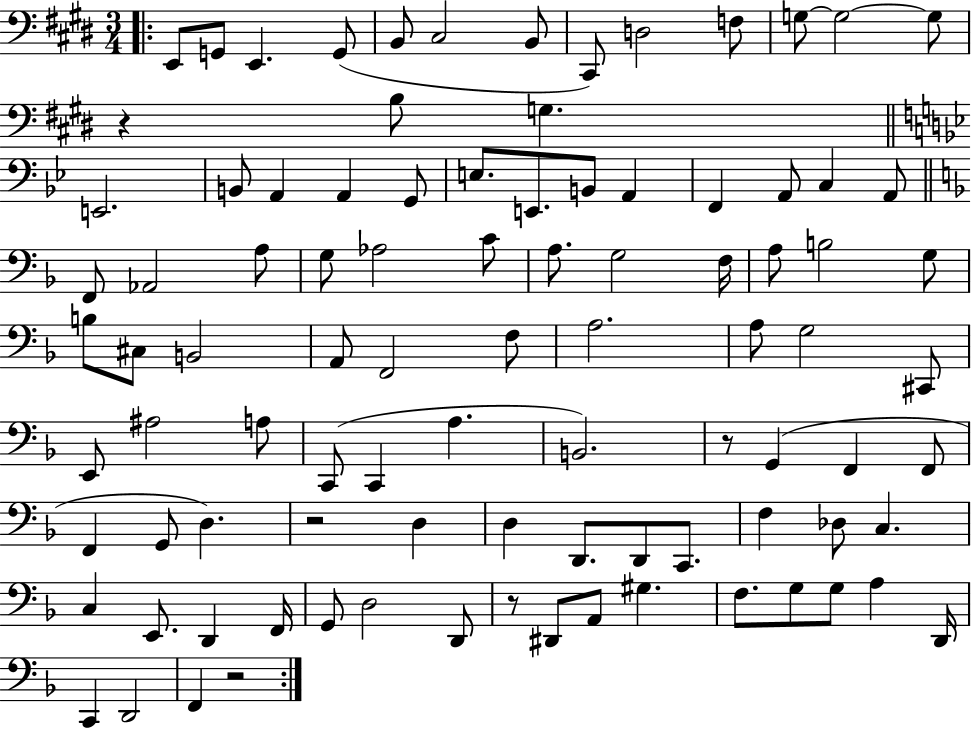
{
  \clef bass
  \numericTimeSignature
  \time 3/4
  \key e \major
  \repeat volta 2 { \bar ".|:" e,8 g,8 e,4. g,8( | b,8 cis2 b,8 | cis,8) d2 f8 | g8~ g2~ g8 | \break r4 b8 g4. | \bar "||" \break \key bes \major e,2. | b,8 a,4 a,4 g,8 | e8. e,8. b,8 a,4 | f,4 a,8 c4 a,8 | \break \bar "||" \break \key d \minor f,8 aes,2 a8 | g8 aes2 c'8 | a8. g2 f16 | a8 b2 g8 | \break b8 cis8 b,2 | a,8 f,2 f8 | a2. | a8 g2 cis,8 | \break e,8 ais2 a8 | c,8( c,4 a4. | b,2.) | r8 g,4( f,4 f,8 | \break f,4 g,8 d4.) | r2 d4 | d4 d,8. d,8 c,8. | f4 des8 c4. | \break c4 e,8. d,4 f,16 | g,8 d2 d,8 | r8 dis,8 a,8 gis4. | f8. g8 g8 a4 d,16 | \break c,4 d,2 | f,4 r2 | }
}